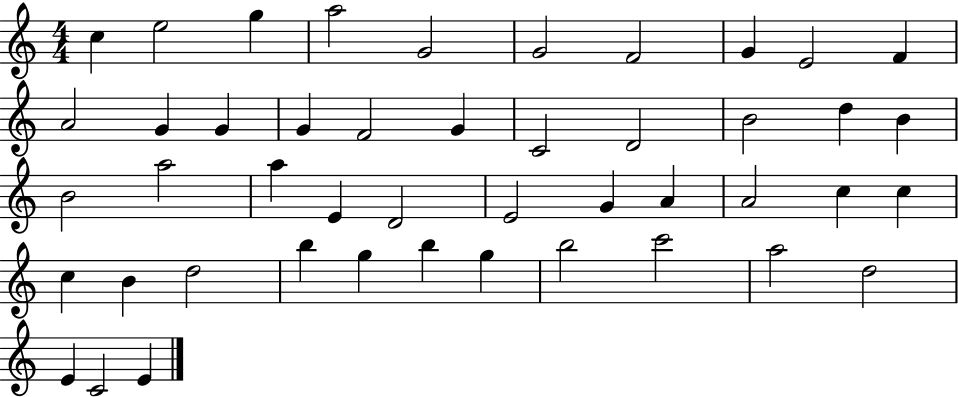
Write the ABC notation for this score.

X:1
T:
M:4/4
L:1/8
K:C
c2 e4 g2 | a4 G4 | G4 F4 | G2 E4 F2 |
A4 G2 G2 | G2 F4 G2 | C4 D4 | B4 d2 B2 |
B4 a4 | a2 E2 D4 | E4 G2 A2 | A4 c2 c2 |
c2 B2 d4 | b2 g2 b2 g2 | b4 c'4 | a4 d4 |
E2 C4 E2 |]